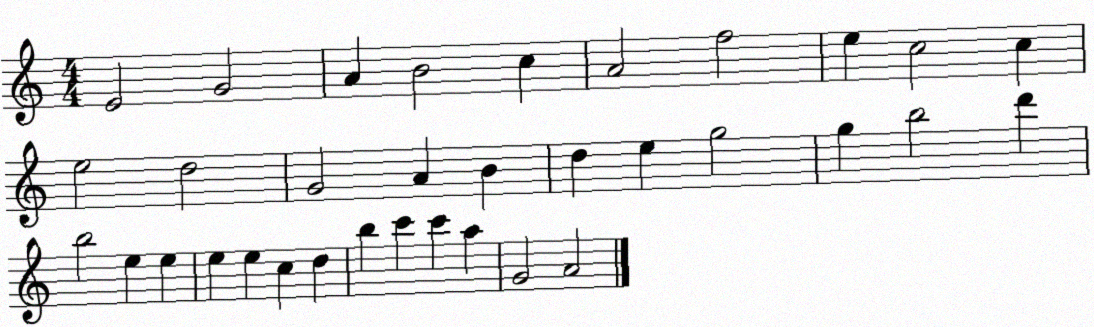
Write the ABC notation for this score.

X:1
T:
M:4/4
L:1/8
K:C
E4 G4 | A2 B4 c2 | A4 f4 | e2 c4 c2 |
e4 d4 | G4 A2 B2 | d2 e2 g4 | g2 b4 d'2 |
b4 e2 e2 | e2 e2 c2 d2 | b2 c'2 c'2 a2 | G4 A4 |]